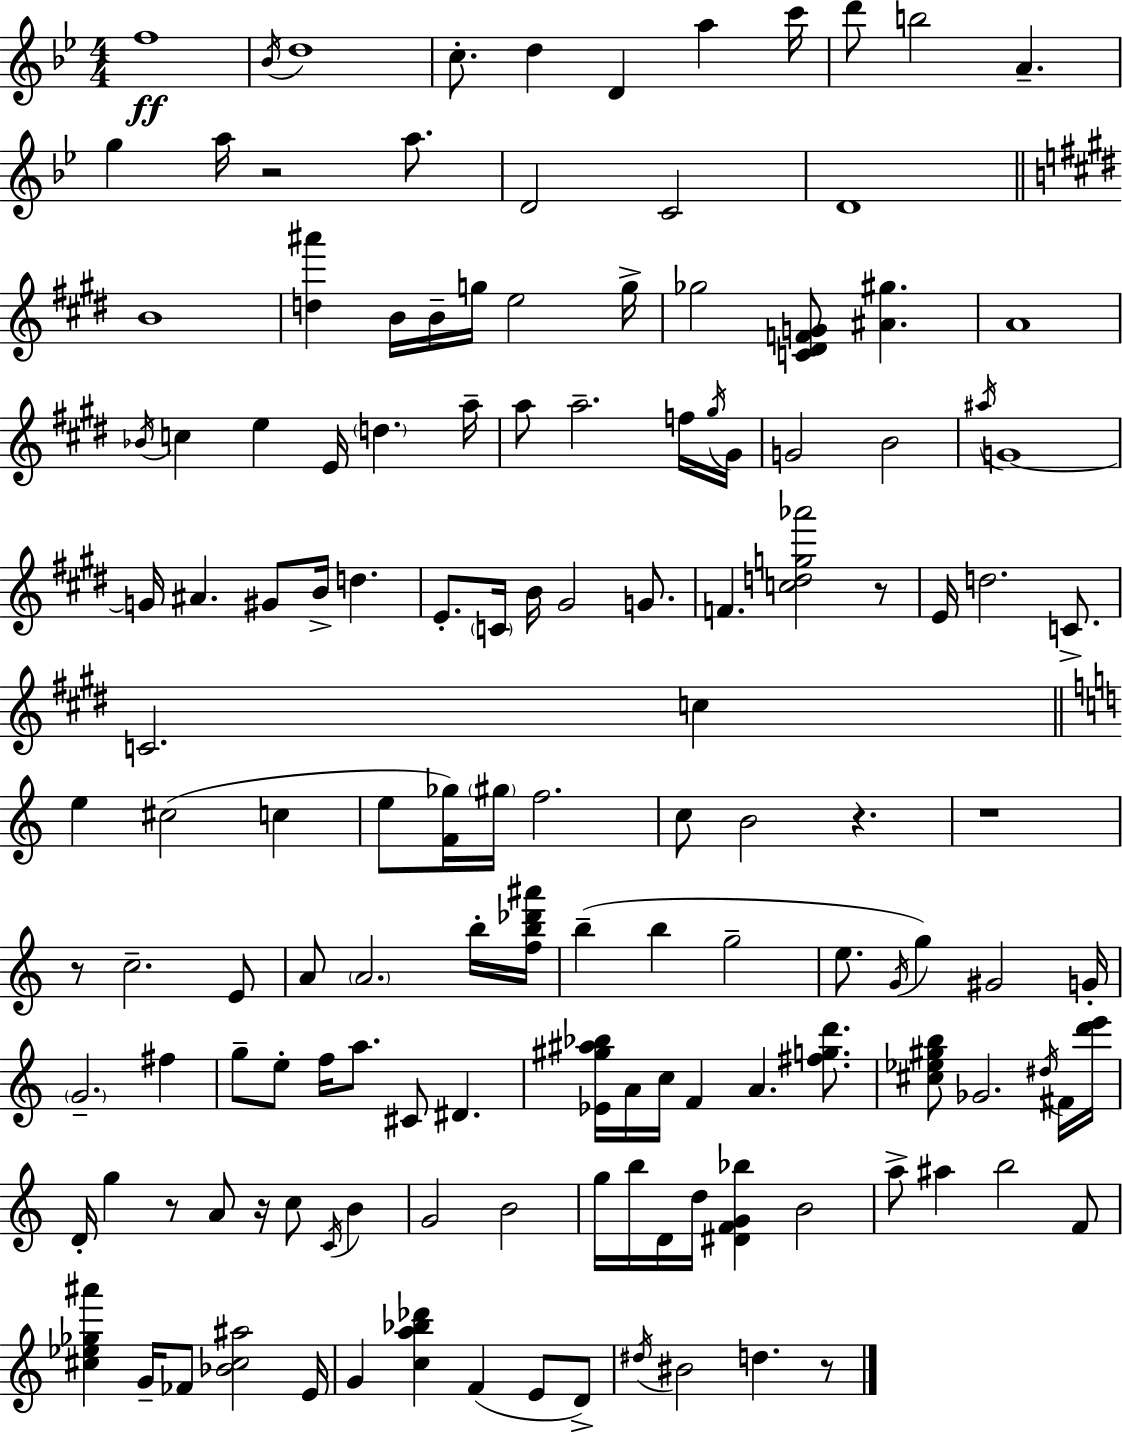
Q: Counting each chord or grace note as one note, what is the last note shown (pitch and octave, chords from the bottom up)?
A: D5